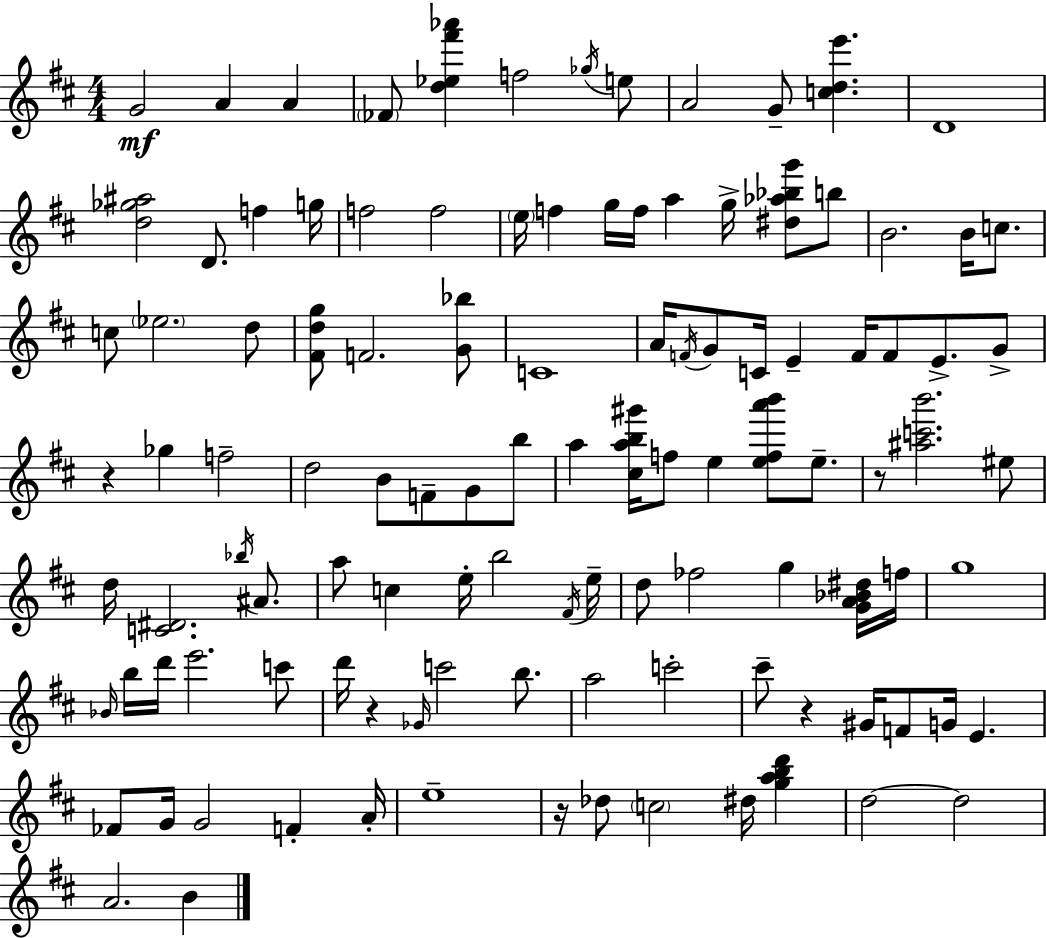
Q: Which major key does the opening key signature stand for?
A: D major